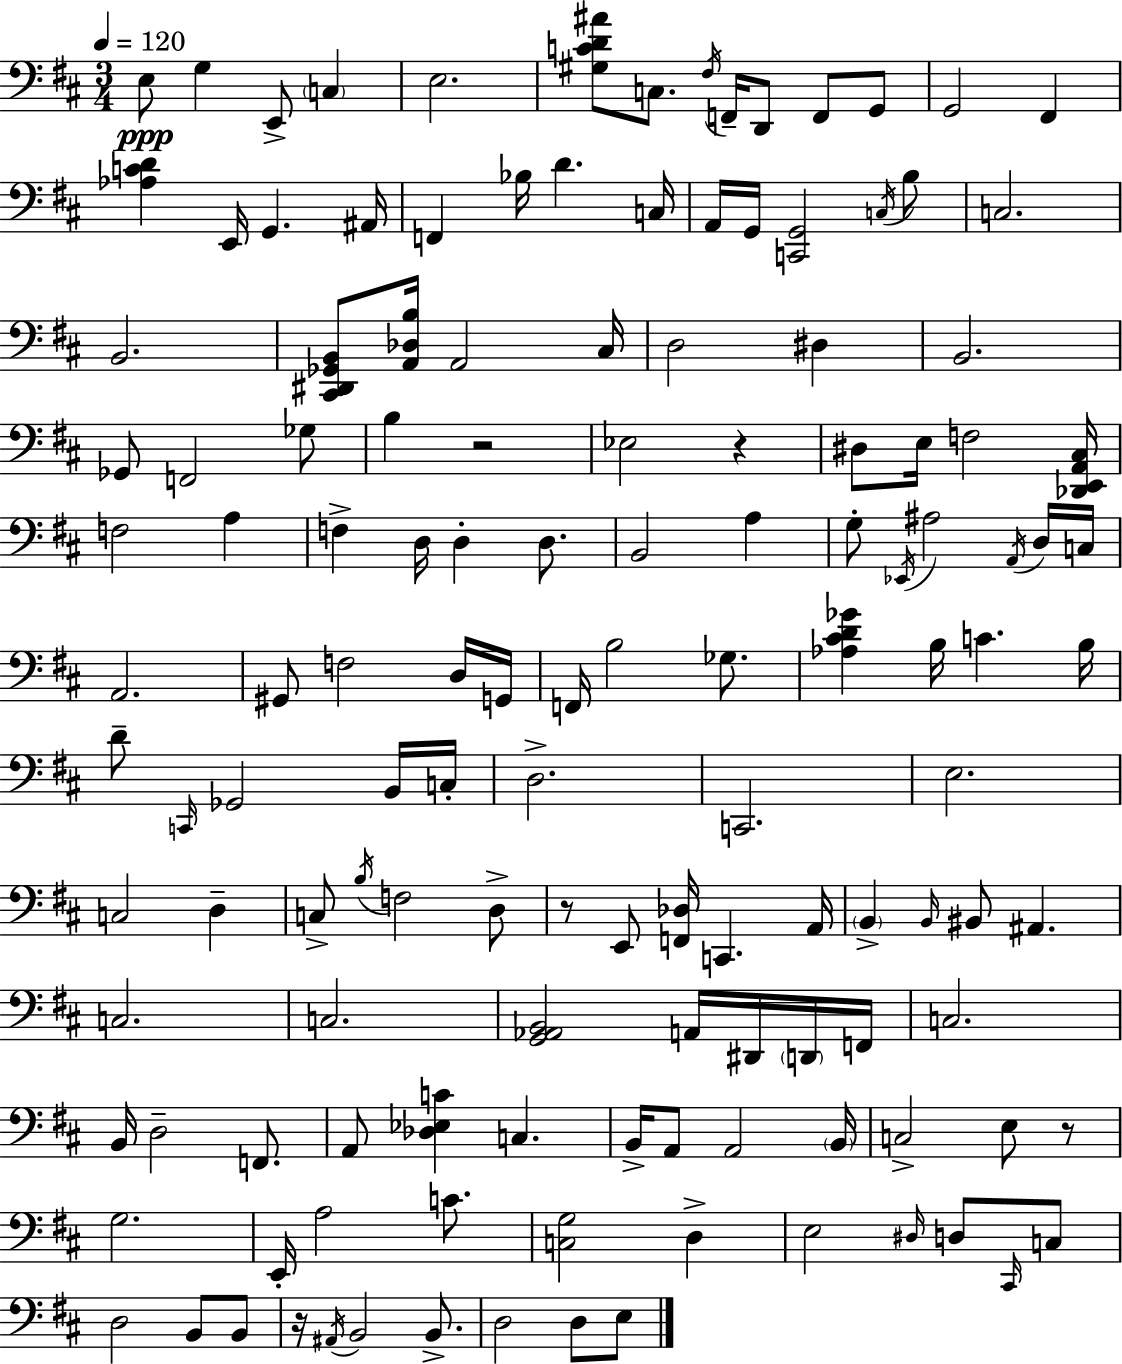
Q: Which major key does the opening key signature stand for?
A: D major